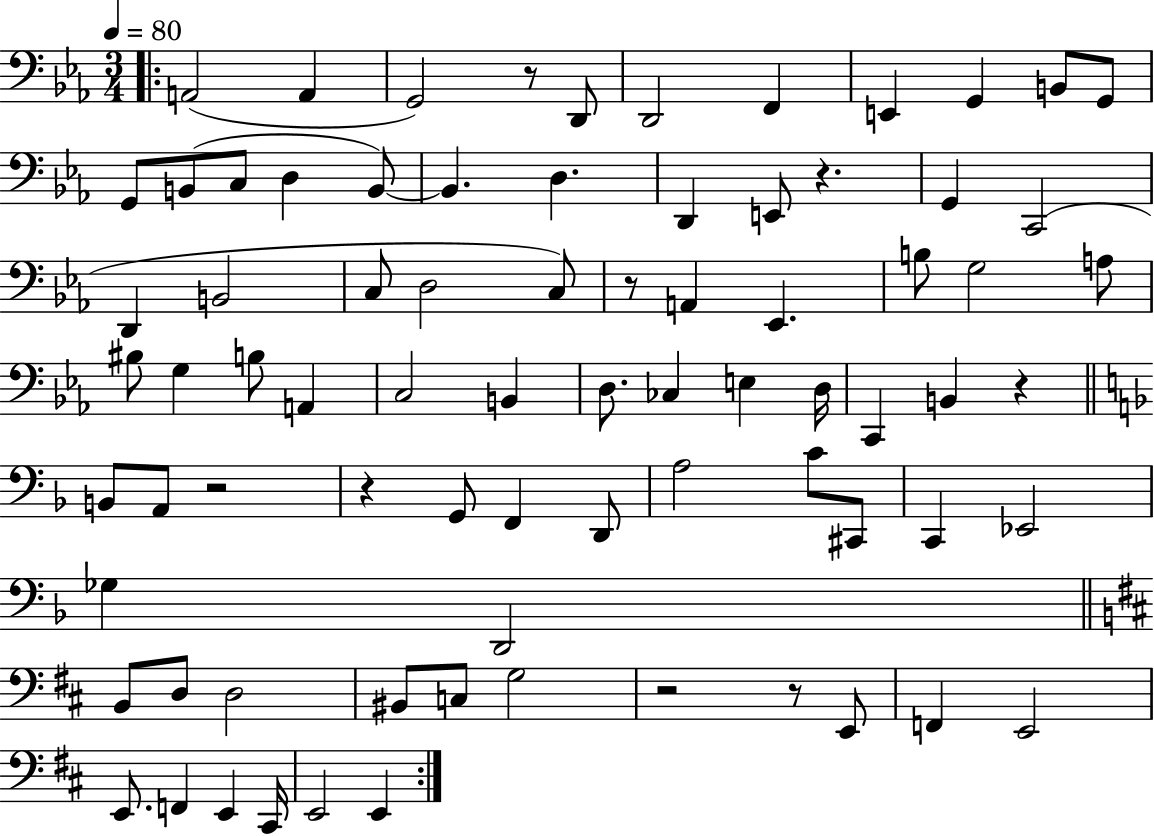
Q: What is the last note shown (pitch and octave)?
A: E2